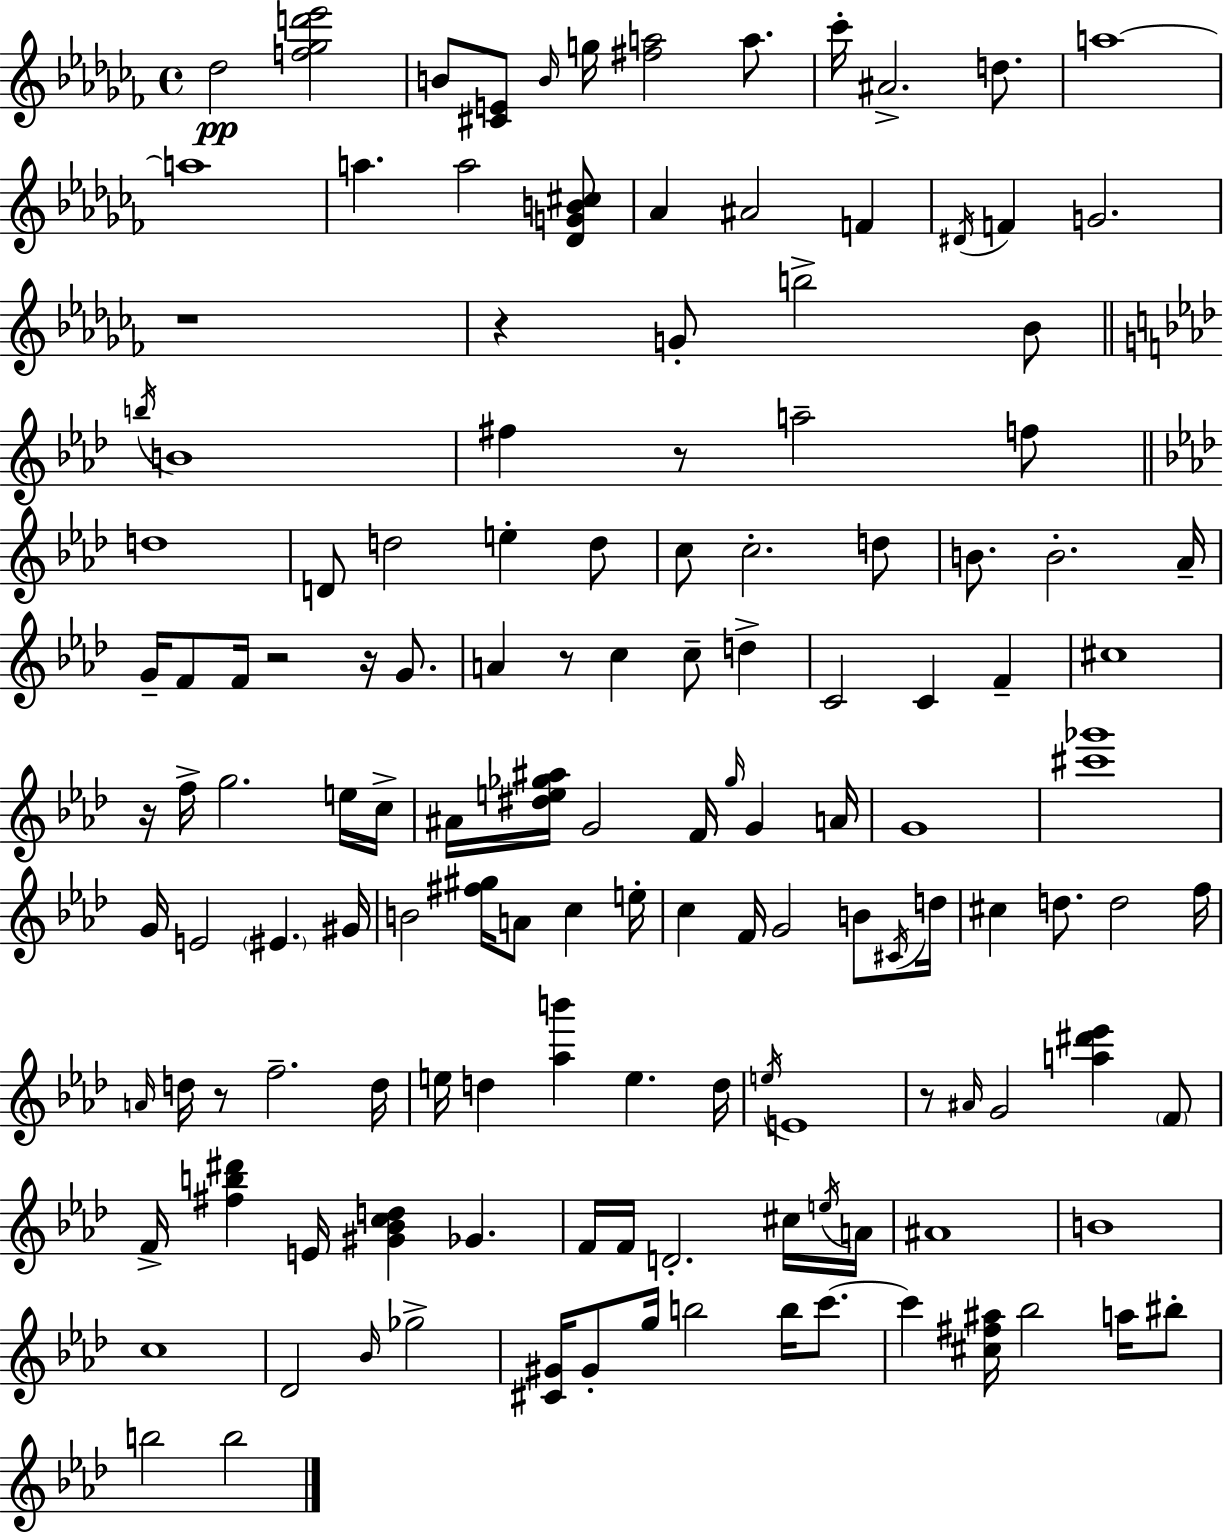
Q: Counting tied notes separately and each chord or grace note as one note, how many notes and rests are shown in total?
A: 139